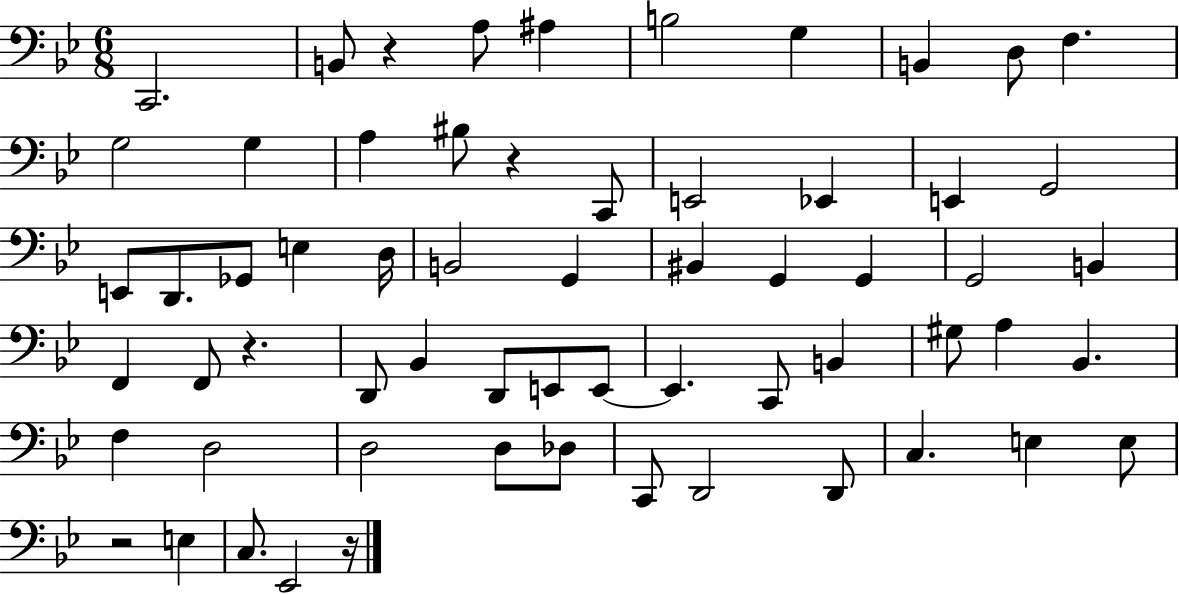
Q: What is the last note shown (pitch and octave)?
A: Eb2